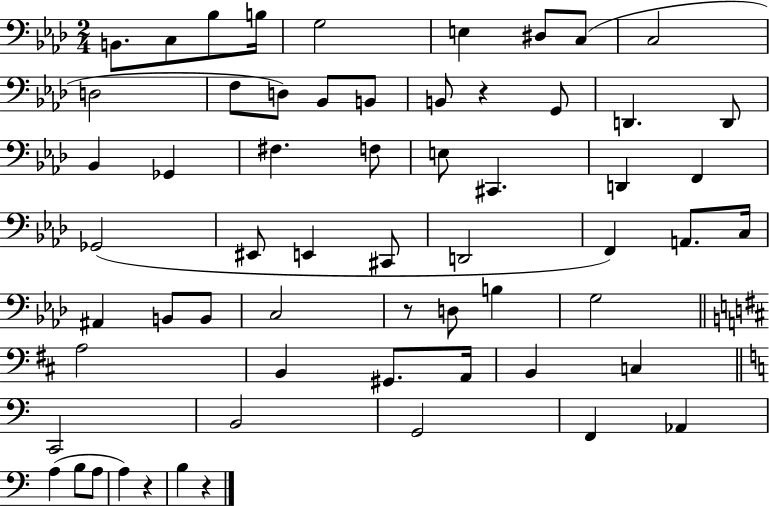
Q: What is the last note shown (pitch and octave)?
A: B3